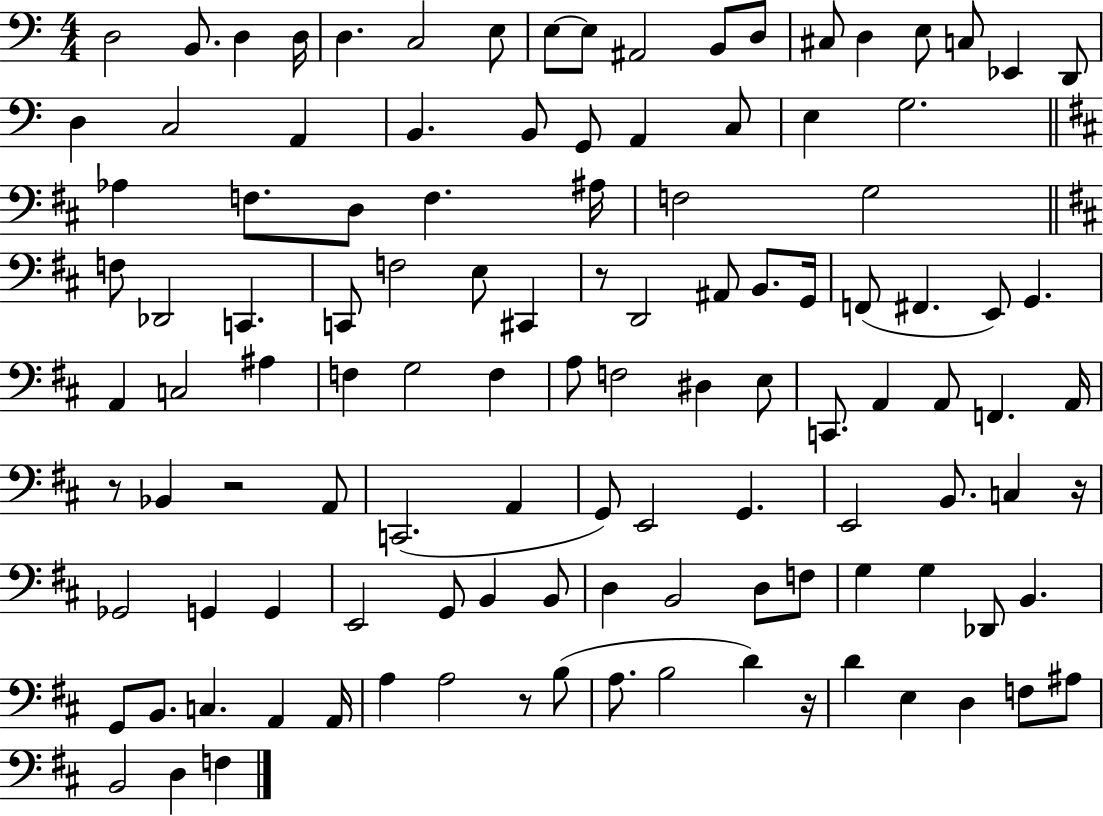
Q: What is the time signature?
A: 4/4